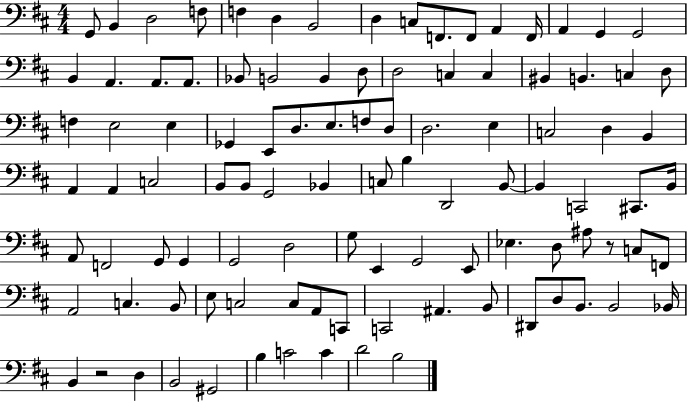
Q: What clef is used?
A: bass